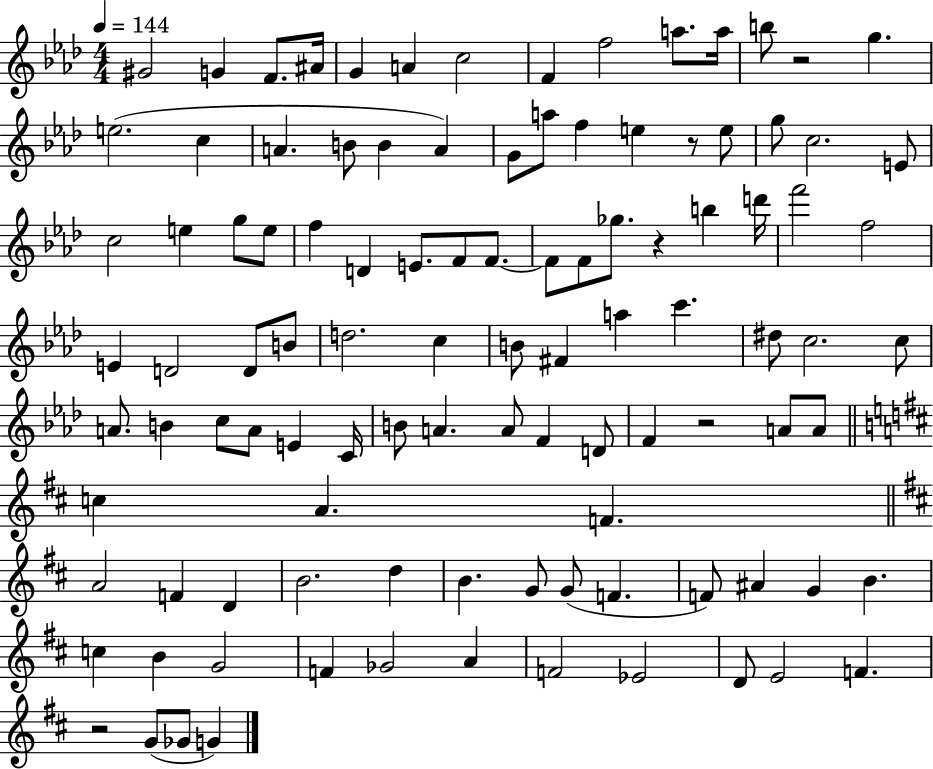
X:1
T:
M:4/4
L:1/8
Q:1/4=144
K:Ab
^G4 =G2 F3/2 ^A/2 | G2 =A2 c4 | F2 f4 =a3/2 =a/2 | =b z4 g3 |
(=e6 c2 | =A3 =B =B2 =A2) | G =a f2 =e2 z =e | g c6 =E |
c4 =e2 g =e | f2 =D2 =E3/2 F F3/2- | F F _g3/2 z2 =b2 =d'/2 | f'4 f4 |
=E2 =D4 =D =B | =d6 c2 | =B ^F2 =a2 c'3 | ^d c6 c |
=A3/2 =B2 c =A =E2 C/2 | =B =A3 =A F2 =D | F2 z4 =A =A ||
K:D
=c2 A3 =F3 ||
K:Bm
A4 =F2 D2 | B6 d2 | B3 G (G =F3 | =F) ^A2 G2 B3 |
=c2 B2 G4 | =F2 _G4 A2 | =F4 _E4 | D E4 =F3 |
z4 (G _G =G2) |]